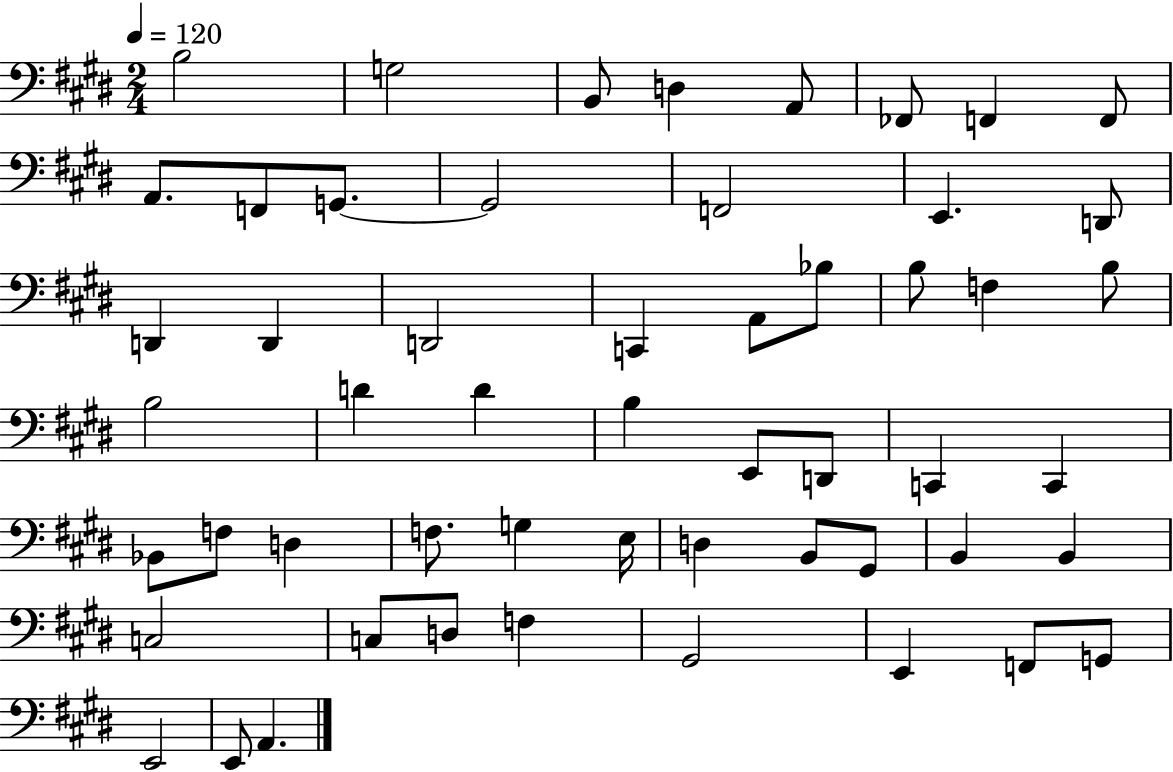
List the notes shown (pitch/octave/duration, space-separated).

B3/h G3/h B2/e D3/q A2/e Fb2/e F2/q F2/e A2/e. F2/e G2/e. G2/h F2/h E2/q. D2/e D2/q D2/q D2/h C2/q A2/e Bb3/e B3/e F3/q B3/e B3/h D4/q D4/q B3/q E2/e D2/e C2/q C2/q Bb2/e F3/e D3/q F3/e. G3/q E3/s D3/q B2/e G#2/e B2/q B2/q C3/h C3/e D3/e F3/q G#2/h E2/q F2/e G2/e E2/h E2/e A2/q.